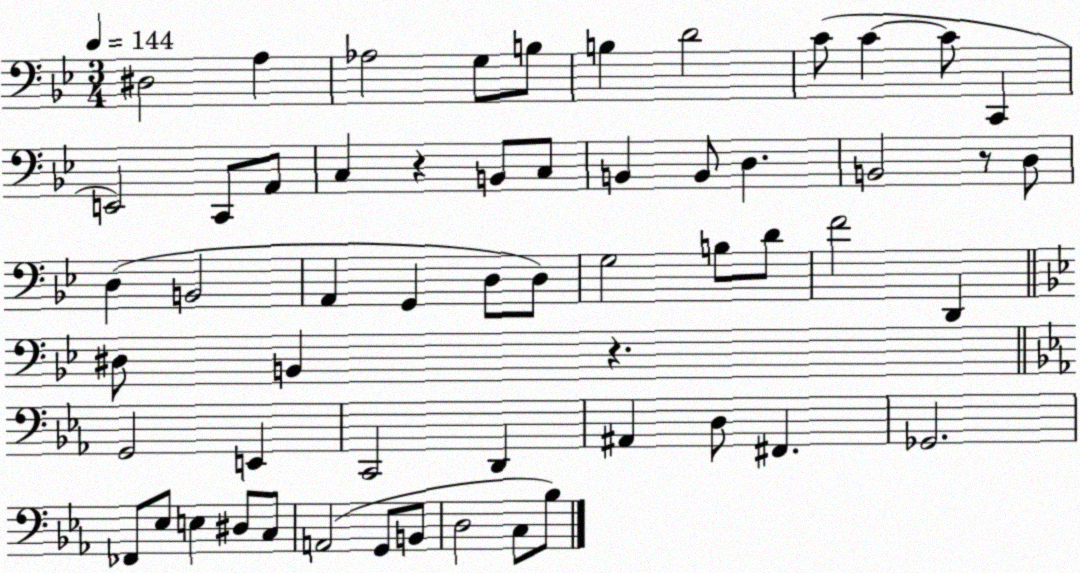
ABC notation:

X:1
T:
M:3/4
L:1/8
Q:1/4=144
K:Bb clef=bass
^D,4 A,2 | _A,4 G, =B, | =B,2 D4 | (C C2- C C,,2 |
=E,,4) C,, A,, | C,2 z2 =B,, C, | =B,,2 =B,, D,3 | =B,,4 z D, |
(D,2 =B,,4 | A,,2 G,,2 D, D,) | G,4 =B, D | F4 D,,2 ||
K:Bb clef=bass
^D, =B,,2 z3 ||
K:Eb clef=bass
G,,4 =E,,2 | C,,4 D,,2 | ^A,,2 D, ^F,,3 | _G,,6 |
_F,, E, =E,2 ^D, C, | (=A,,4 G,, =B,, | D,4 C, B,) |]